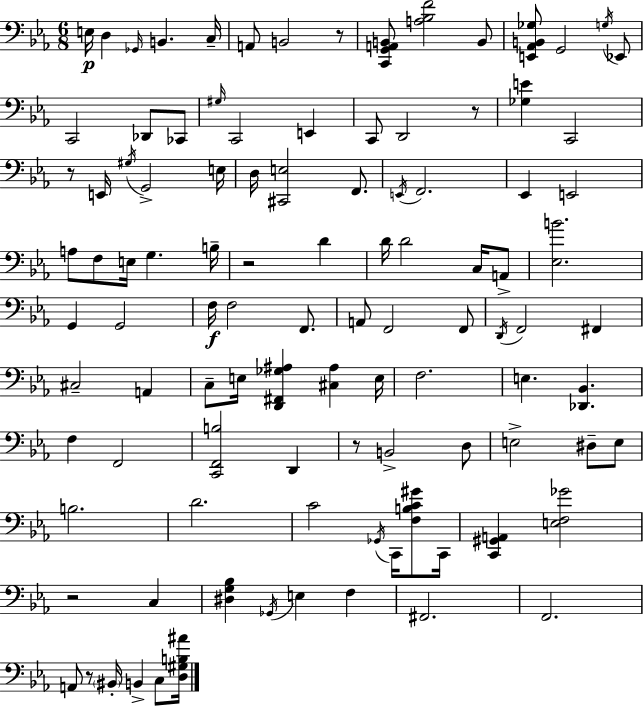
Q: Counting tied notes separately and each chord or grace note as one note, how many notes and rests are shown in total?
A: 104